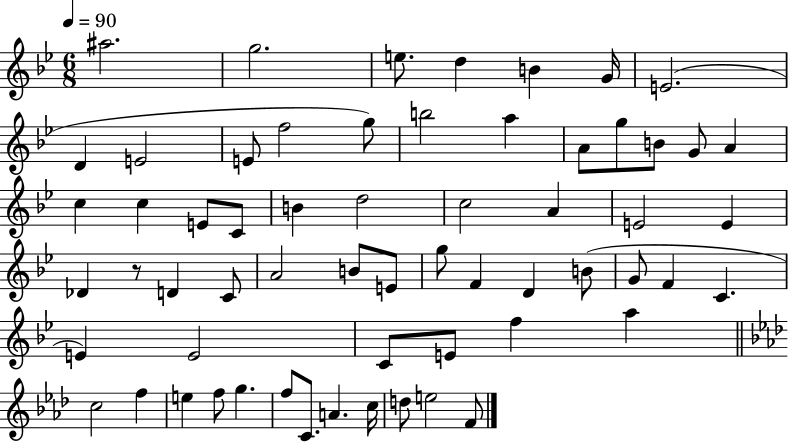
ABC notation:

X:1
T:
M:6/8
L:1/8
Q:1/4=90
K:Bb
^a6 | g6 | =e3/2 d2 =B2 G/2 | (=E6 |
D2 =E4 | =E f4 g) | =b4 a2 | A g =B G A2 |
c2 c2 =E C | =B2 d4 | c4 A2 | =E4 =E2 |
_D2 z =D2 C | A4 =B =E | g F2 D2 (=B | G F2 C3 |
=E2) =E4 | C =E f2 a2 ||
K:Ab
c4 f2 | =e2 f g3 | f C3/2 =A3 c/2 | =d =e4 F |]